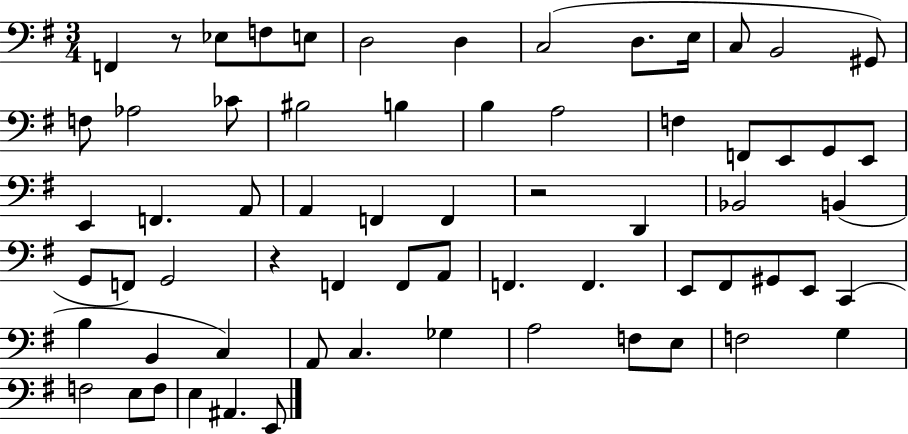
{
  \clef bass
  \numericTimeSignature
  \time 3/4
  \key g \major
  f,4 r8 ees8 f8 e8 | d2 d4 | c2( d8. e16 | c8 b,2 gis,8) | \break f8 aes2 ces'8 | bis2 b4 | b4 a2 | f4 f,8 e,8 g,8 e,8 | \break e,4 f,4. a,8 | a,4 f,4 f,4 | r2 d,4 | bes,2 b,4( | \break g,8 f,8) g,2 | r4 f,4 f,8 a,8 | f,4. f,4. | e,8 fis,8 gis,8 e,8 c,4( | \break b4 b,4 c4) | a,8 c4. ges4 | a2 f8 e8 | f2 g4 | \break f2 e8 f8 | e4 ais,4. e,8 | \bar "|."
}